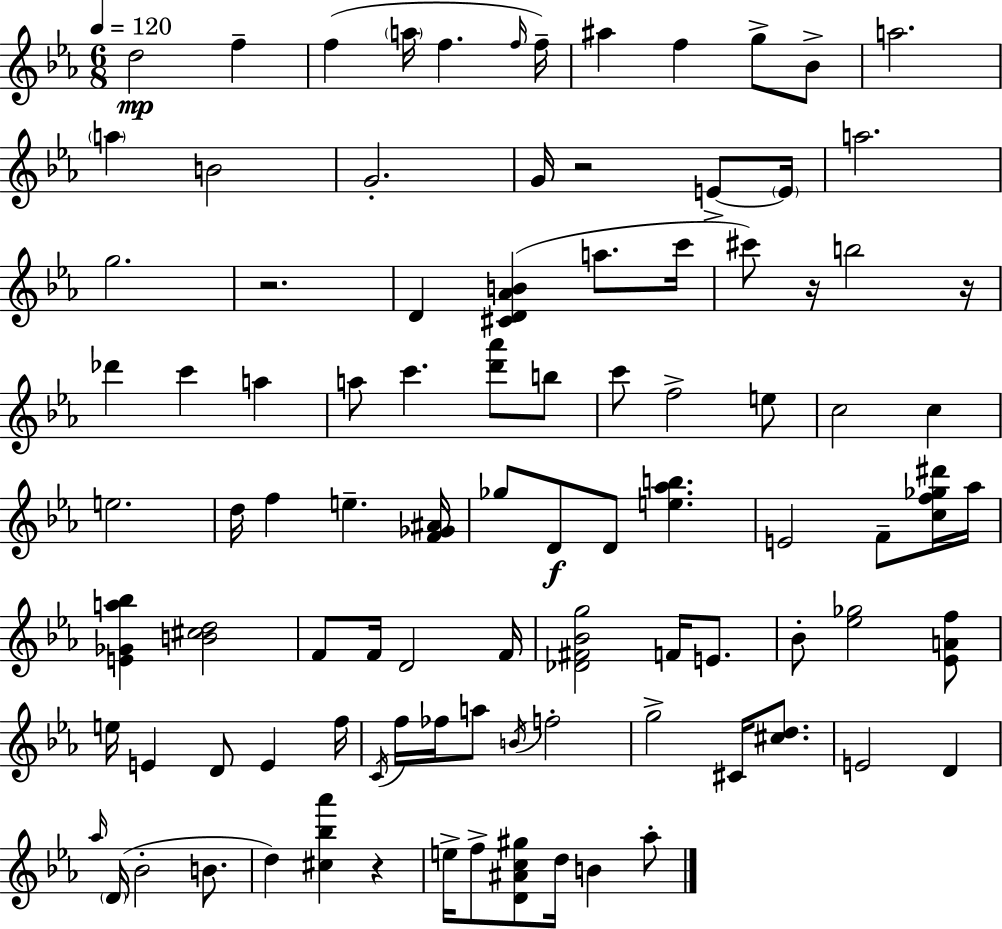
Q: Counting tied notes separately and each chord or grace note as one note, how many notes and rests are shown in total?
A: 96